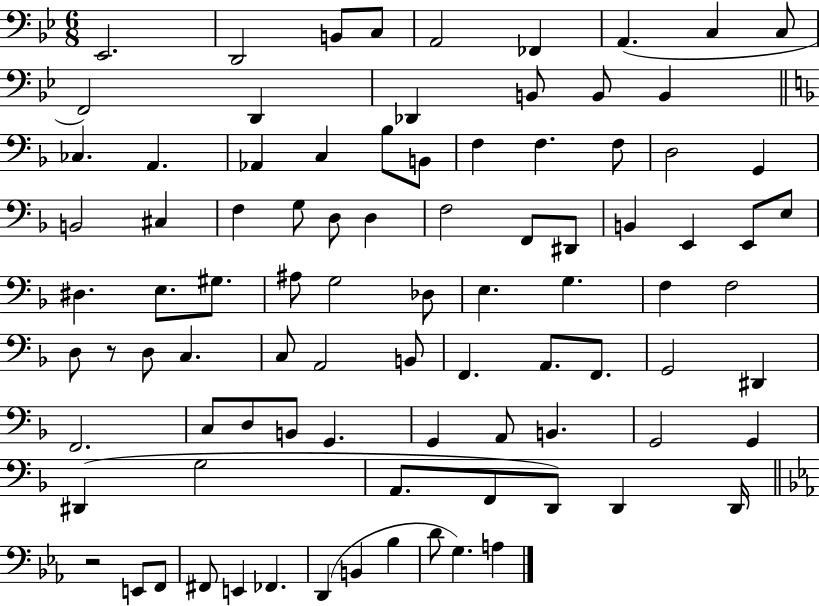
X:1
T:
M:6/8
L:1/8
K:Bb clef=bass
E,,6 | D,,4 =B,, C, | A,,4 _F,,2 | (A,,3 C,2 C, |
F,,4) D,,2 | _D,,2 =B,, =B,, =B,,2 ||
K:F clef=bass
_C,3 A,,3 | _A,,2 C,2 B, =B,, | F,2 F,3 F, | D,4 G,,2 |
=B,,4 ^C,2 | F,2 G, D, D,2 | F,4 F,, ^D,, | =B,,2 E,,2 E,, E, |
^D,3 E,3/2 ^G,3/2 | ^A, G,4 _D, | E,3 G,3 | F,2 F,4 |
D, z D, C,3 | C, A,,4 =B,, | F,,3 A,,3/2 F,,3/2 | G,,4 ^D,,2 |
F,,6 | C, D, =B,, G,,3 | G,,2 A,, =B,,3 | G,,4 G,,2 |
(^D,,2 G,4 | A,,3/2 F,, D,,) D,,2 D,,/2 ||
K:Eb clef=bass
z4 =E,, F,, | ^F,, =E,,2 _F,,3 | (D,,2 =B,,2 _B,2 | D G,3) =A,2 |]